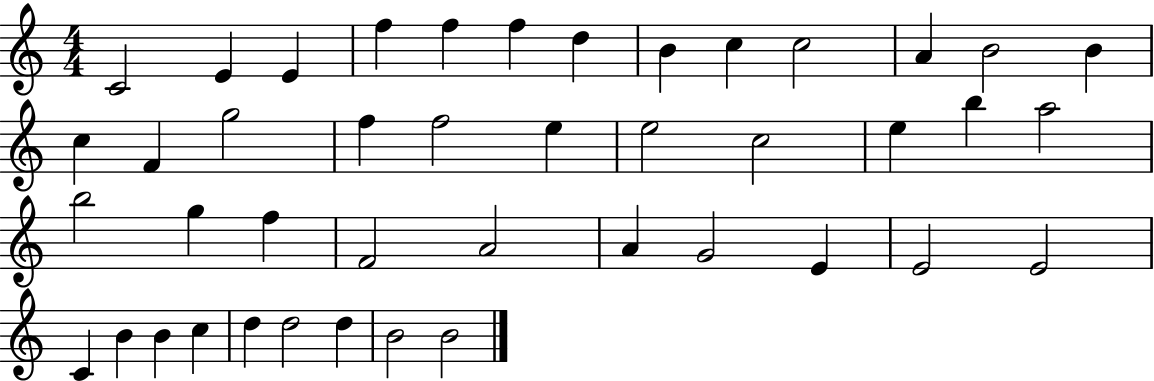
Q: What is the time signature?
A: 4/4